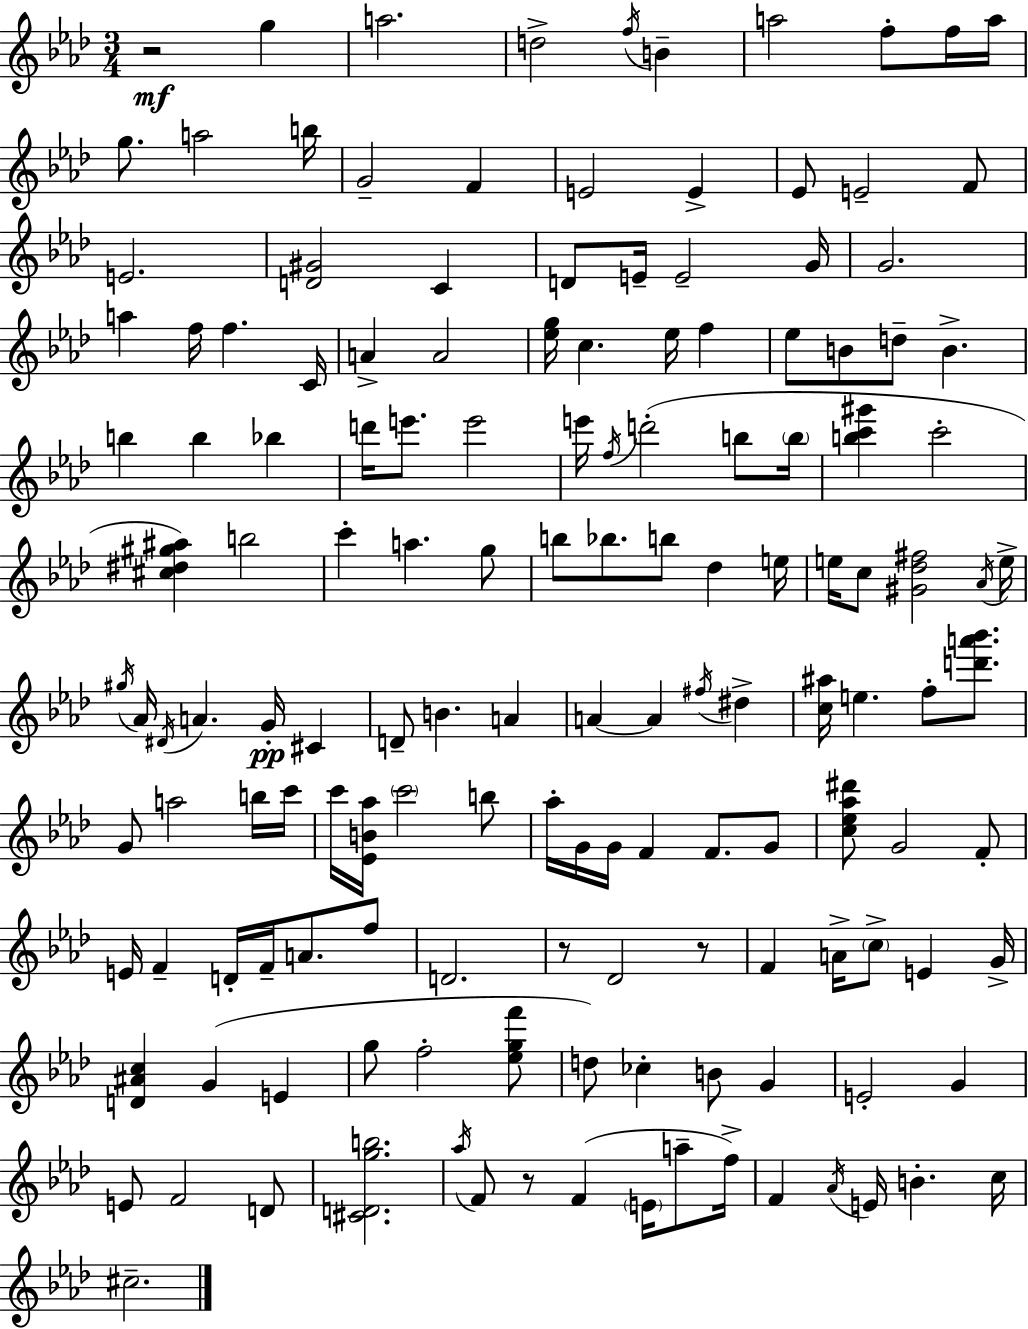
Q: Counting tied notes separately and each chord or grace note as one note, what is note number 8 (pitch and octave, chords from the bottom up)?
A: F5